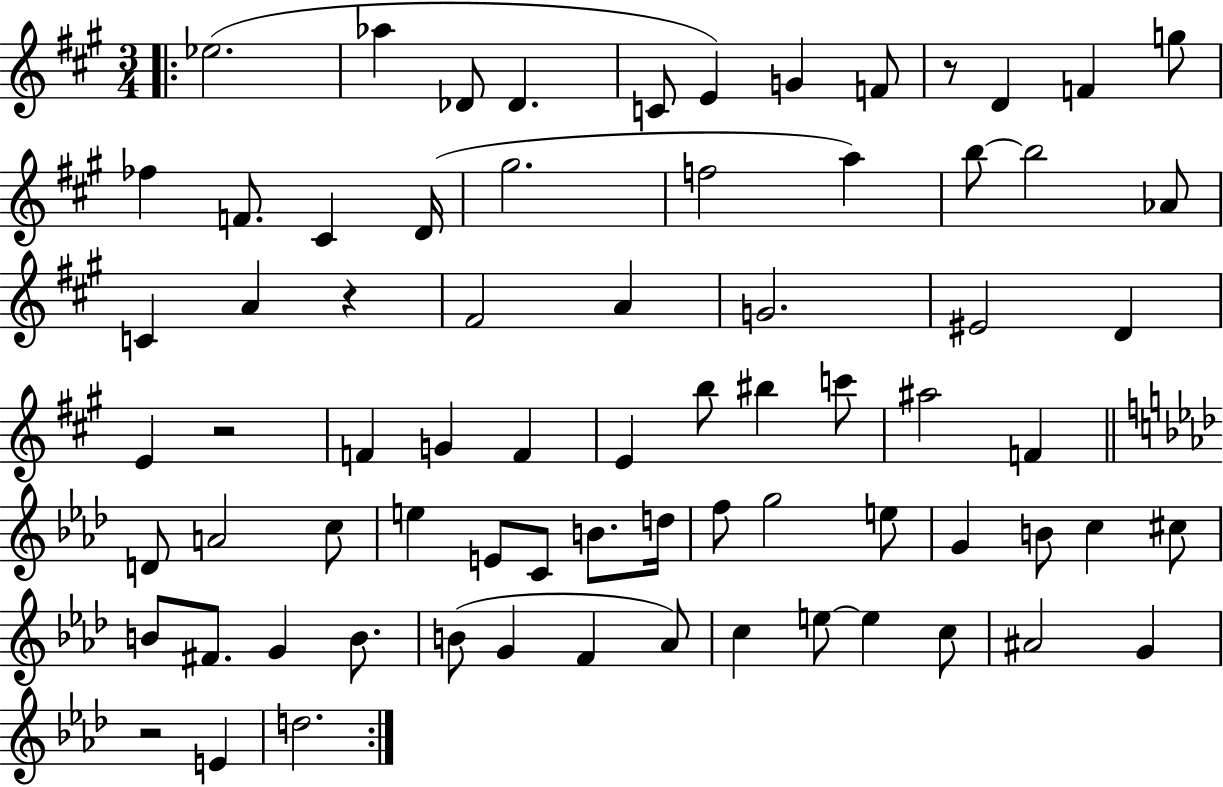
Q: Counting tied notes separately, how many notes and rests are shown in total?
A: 73